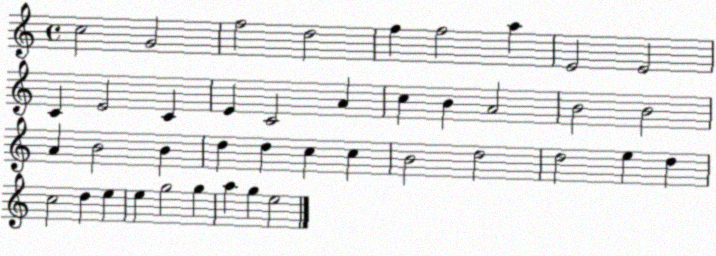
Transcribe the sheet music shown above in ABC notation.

X:1
T:
M:C
L:1/8
K:C
c4 G4 | f4 d4 | f2 f4 a2 | E4 E4 |
C2 E4 C2 | E2 C4 A2 | c2 B2 A4 | B4 B4 |
A2 B4 B2 | d2 d2 c2 c2 | B4 d4 | d4 e2 d2 |
c4 d2 e2 | e2 g4 g2 | a2 g2 e4 |]